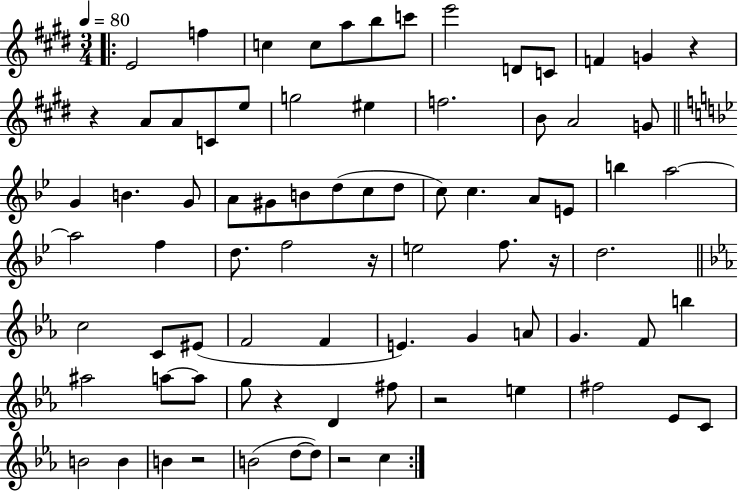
E4/h F5/q C5/q C5/e A5/e B5/e C6/e E6/h D4/e C4/e F4/q G4/q R/q R/q A4/e A4/e C4/e E5/e G5/h E#5/q F5/h. B4/e A4/h G4/e G4/q B4/q. G4/e A4/e G#4/e B4/e D5/e C5/e D5/e C5/e C5/q. A4/e E4/e B5/q A5/h A5/h F5/q D5/e. F5/h R/s E5/h F5/e. R/s D5/h. C5/h C4/e E#4/e F4/h F4/q E4/q. G4/q A4/e G4/q. F4/e B5/q A#5/h A5/e A5/e G5/e R/q D4/q F#5/e R/h E5/q F#5/h Eb4/e C4/e B4/h B4/q B4/q R/h B4/h D5/e D5/e R/h C5/q